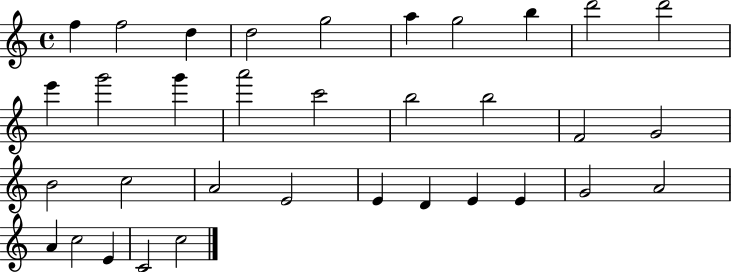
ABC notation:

X:1
T:
M:C
L:1/8
K:C
f2 f4 d2 | d4 g4 | a2 g4 b2 | d'4 d'4 |
e'2 g'4 g'2 | a'4 c'4 | b4 b4 | F4 G4 |
B4 c4 | A4 E4 | E2 D2 E2 E2 | G4 A4 |
A2 c4 E2 | C4 c4 |]